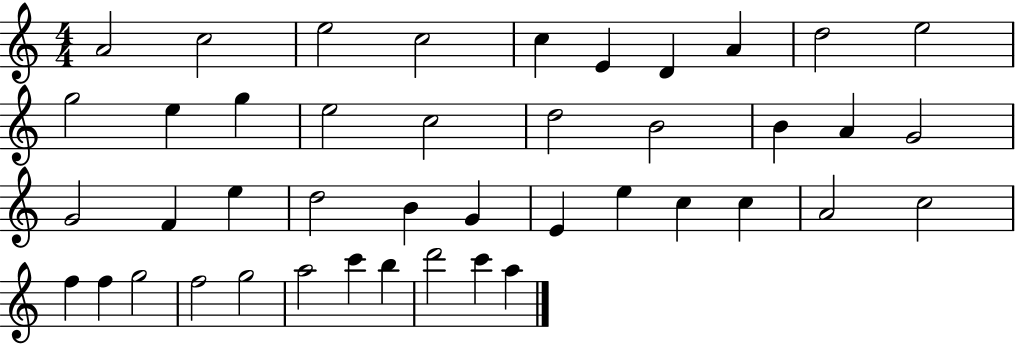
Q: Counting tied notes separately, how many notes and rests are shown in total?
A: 43